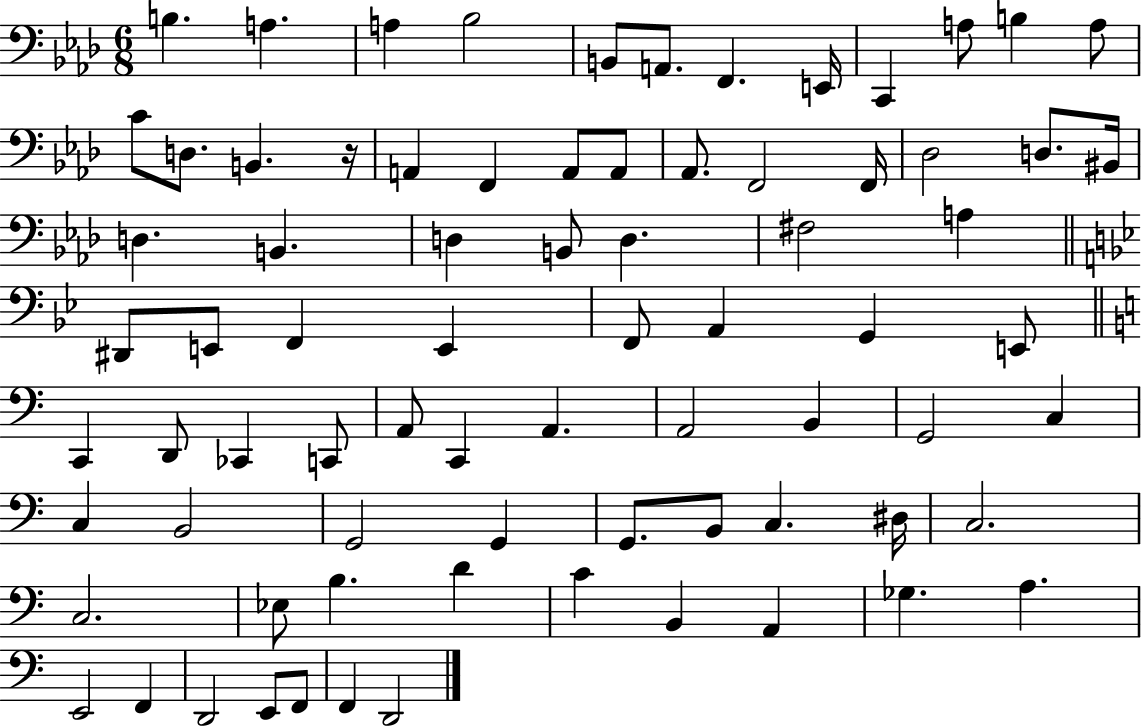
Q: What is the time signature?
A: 6/8